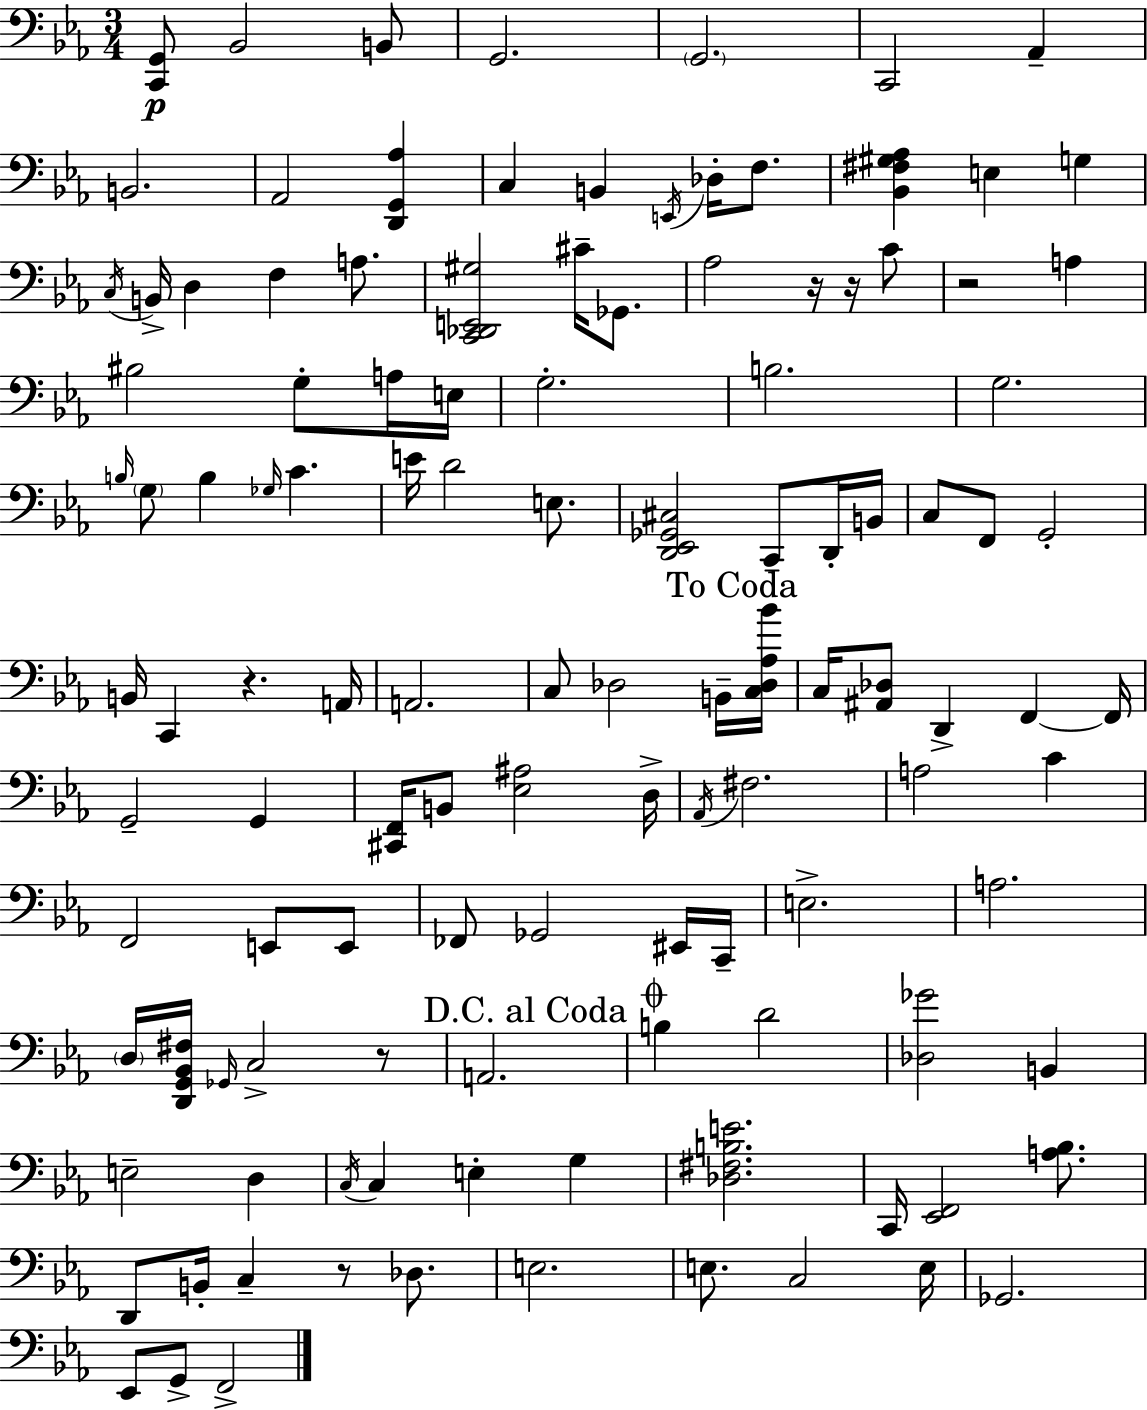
X:1
T:
M:3/4
L:1/8
K:Cm clef=bass
!p![C,,G,,] B,,4 =B,, | G,,6 | G,,6 | C,,4 !tenuto!A,,2 |
=B,,6 | A,,4 [D,,G,,A,]2 | C,2 =B,,2 {/=E,,/2} ._D,/2 F,3/2 | [B,,^F,^G,A,]2 =E,2 =G,2 |
{/C,/2} !accent!=B,,/2 D,2 F,2 =A,3/2 | [C,,_D,,=E,,^G,]4 !tenuto!^C/2 _G,,3/2 | A,4 z/2 z/2 C | z4 =A,2 |
^B,4 .G, =A,/2 =E,/2 | .G,6 | =B,6 | G,6 |
{=B,/2} G, =B,2 {_G,/2} C3 | =E/2 D4 =E,3/2 | [D,,E,,_G,,^C,]4 !tenuto!=C,, .D,,/2 =B,,/2 | C, F,, .G,,4 |
=B,,/2 C,,2 z3 =A,,/2 | =A,,6 | C, _D,4 !tenuto!=B,,/2 [C,_D,A,_B]/2 "^To Coda"| C,/2 [^A,,_D,] !accent!=D,,2 F,,2- F,,/2 |
!tenuto!G,,4 G,,2 | [^C,,F,,]/2 =B,, [E,^A,]4 !accent!D,/2 | {/A,,/2} ^F,6 | =A,4 C2 |
F,,4 =E,, =E,, | _F,, _G,,4 ^E,,/2 !tenuto!C,,/2 | !accent!=E,6 | =A,6 |
D,/2 [D,,G,,B,,^F,]/2 {_G,,/2} !accent!C,4 z | =A,,6 "^D.C. al Coda"| !coda!=B,2 D4 | [_D,_G]4 =B,,2 |
!tenuto!=E,4 D,2 | {/C,/2} C,2 .=E,2 G,2 | [_D,^F,=B,=E]6 | C,,/2 [E,,F,,]4 [=A,B,]3/2 |
D,, .=B,,/2 !tenuto!C,2 z _D,3/2 | =E,6 | =E,3/2 C,4 =E,/2 | _G,,6 |
E,, !accent!G,, !accent!F,,4 |]